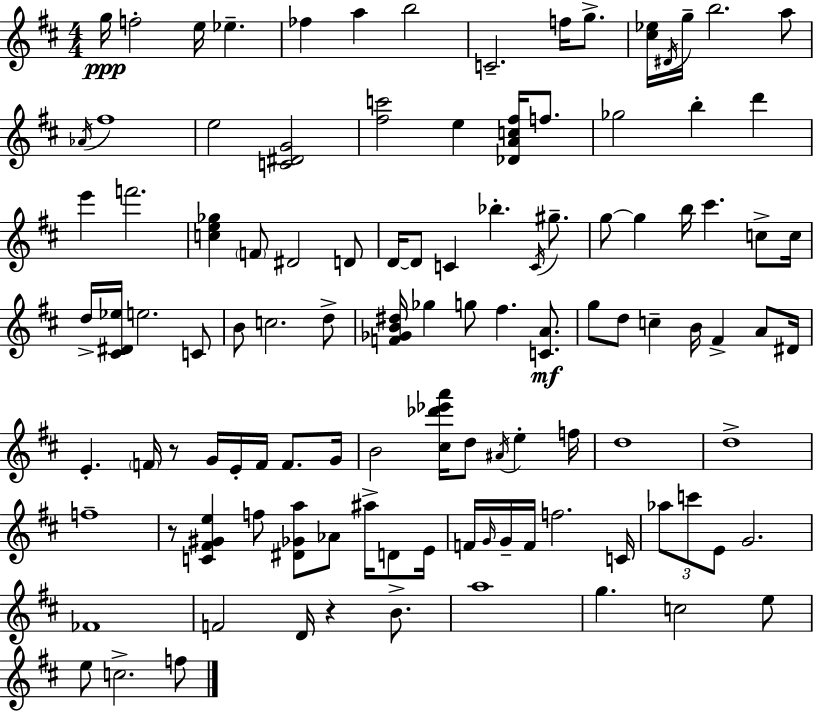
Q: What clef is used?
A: treble